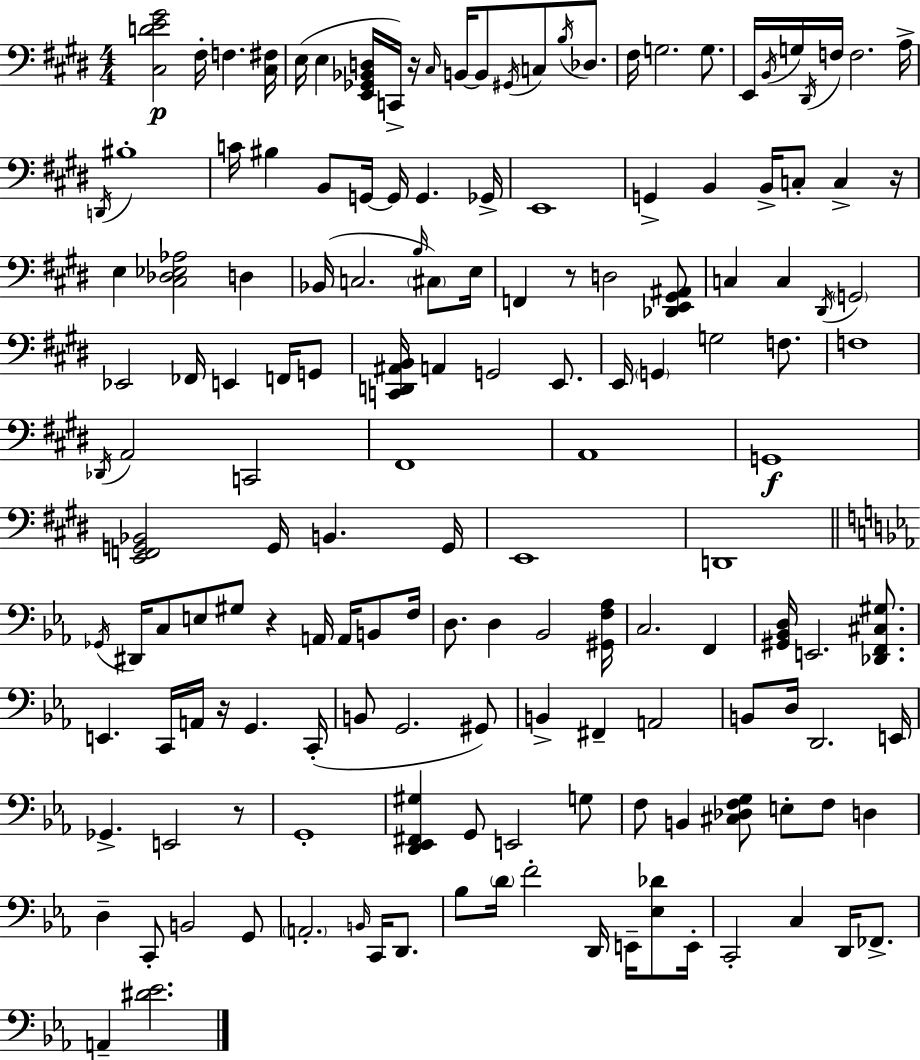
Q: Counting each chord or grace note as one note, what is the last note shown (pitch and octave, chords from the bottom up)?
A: [D#4,Eb4]